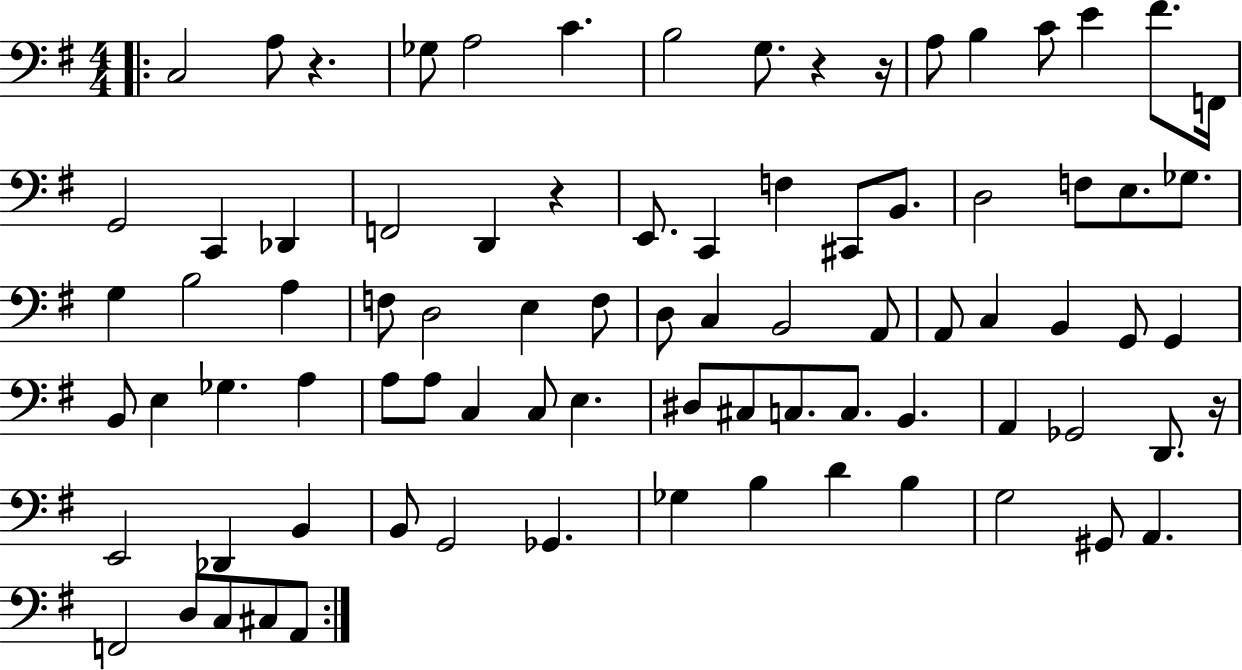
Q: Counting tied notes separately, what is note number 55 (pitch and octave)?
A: C3